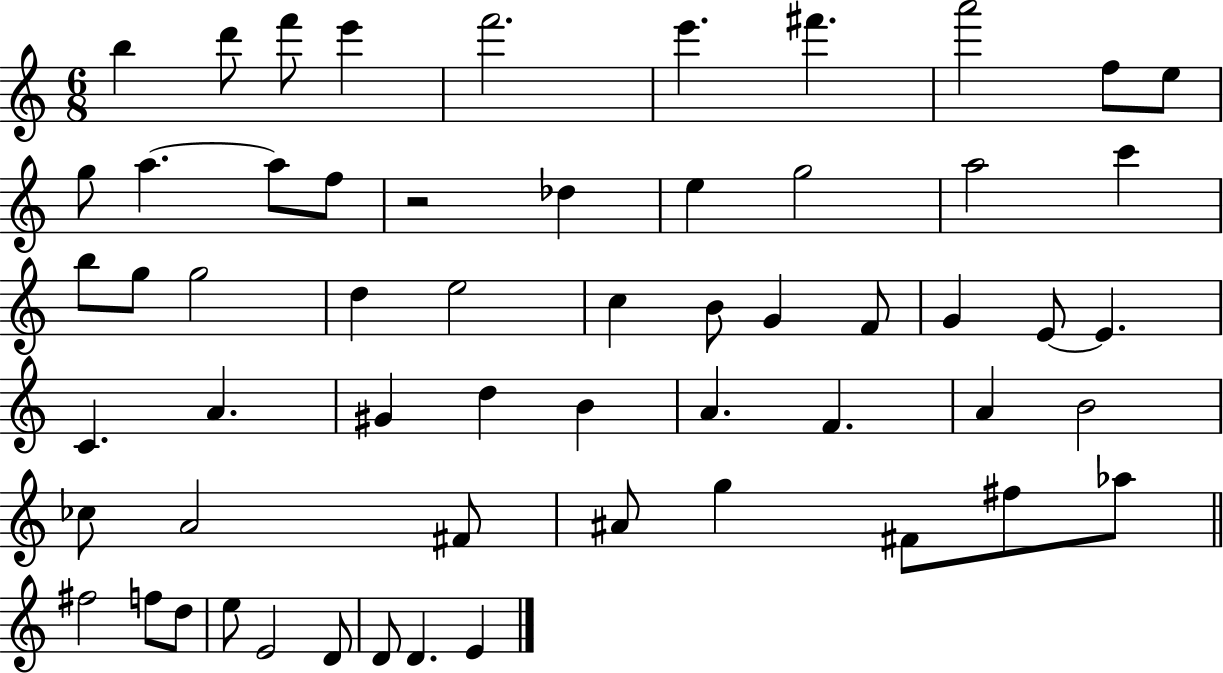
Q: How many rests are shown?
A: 1